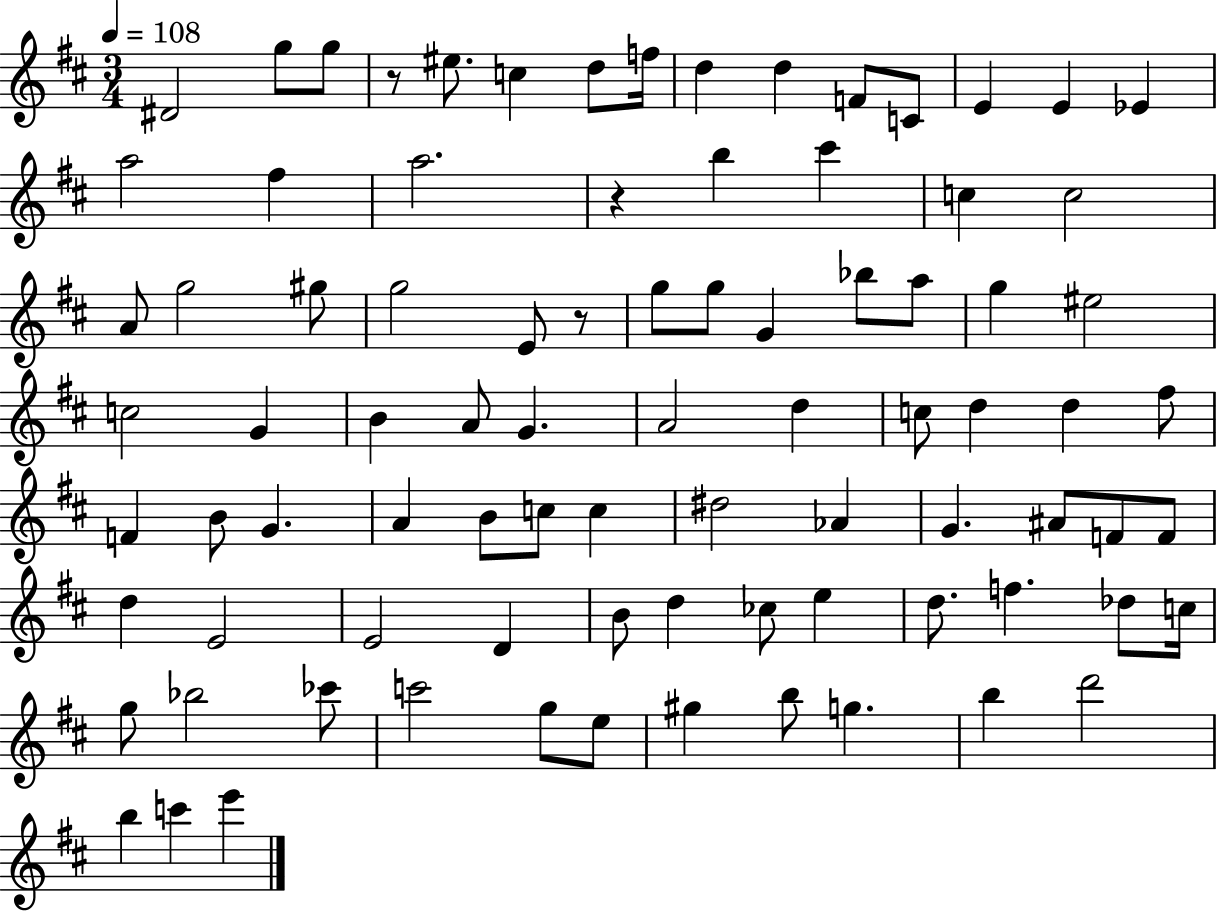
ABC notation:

X:1
T:
M:3/4
L:1/8
Q:1/4=108
K:D
^D4 g g | z ^e3/2 =c2 d =f/2 | d2 d2 =F =C | E2 E2 _E2 |
a4 f2 | a6 | z2 b2 c'2 | =c2 =c4 |
A g4 ^g | g4 E z | g g G2 _b a | g2 ^e4 |
=c4 G2 | B2 A G3 | A4 d2 | =c d2 d2 f |
=F2 B G3 | A2 B =c =c2 | ^d4 _A2 | G3 ^A =F =F |
d2 E4 | E4 D2 | B d2 _c e2 | d3/2 =f3 _d =c/2 |
g _b4 _c' | =c'4 g e | ^g2 b =g3 | b2 d'4 |
b2 =c'2 e'2 |]